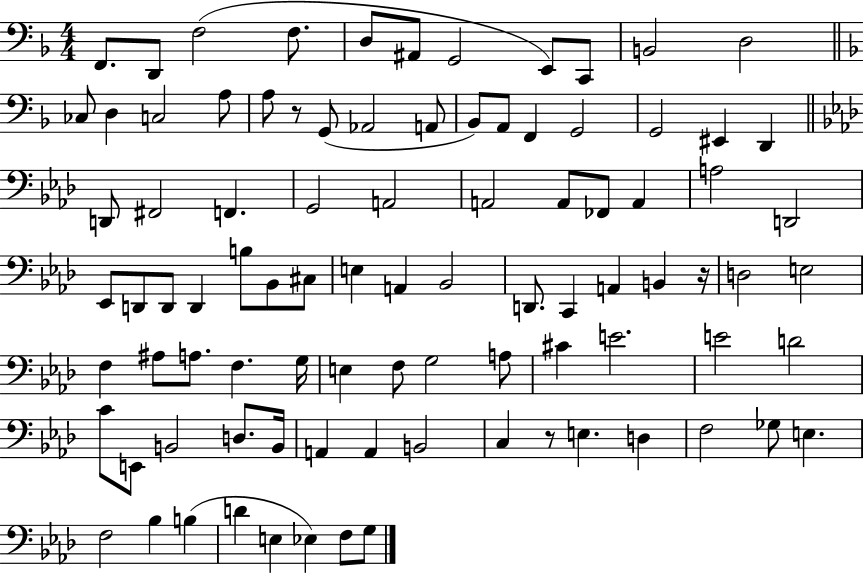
F2/e. D2/e F3/h F3/e. D3/e A#2/e G2/h E2/e C2/e B2/h D3/h Cb3/e D3/q C3/h A3/e A3/e R/e G2/e Ab2/h A2/e Bb2/e A2/e F2/q G2/h G2/h E#2/q D2/q D2/e F#2/h F2/q. G2/h A2/h A2/h A2/e Fb2/e A2/q A3/h D2/h Eb2/e D2/e D2/e D2/q B3/e Bb2/e C#3/e E3/q A2/q Bb2/h D2/e. C2/q A2/q B2/q R/s D3/h E3/h F3/q A#3/e A3/e. F3/q. G3/s E3/q F3/e G3/h A3/e C#4/q E4/h. E4/h D4/h C4/e E2/e B2/h D3/e. B2/s A2/q A2/q B2/h C3/q R/e E3/q. D3/q F3/h Gb3/e E3/q. F3/h Bb3/q B3/q D4/q E3/q Eb3/q F3/e G3/e